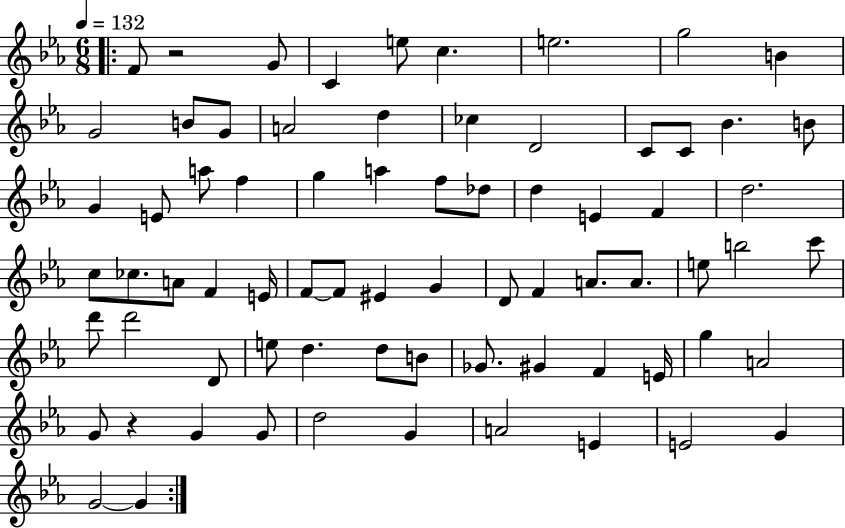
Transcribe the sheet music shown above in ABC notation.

X:1
T:
M:6/8
L:1/8
Q:1/4=132
K:Eb
|: F z4 G | C2 =e c3 | =e6 | g4 =B2 |
G4 =B G | =A4 d2 | _c2 D4 | C C B3 =B |
G2 =E =a f2 | g2 =a2 f _d | d2 =E2 F2 | d6 |
c _c3/2 =A F2 =E/2 | F- F ^E2 G2 | D F2 =A3/2 =A3/2 | =e =b4 c' |
d' d'4 D | =e d3 d =B | _G3/2 ^G2 F2 =E/2 | g2 =A4 |
G z2 G2 G | d4 G2 | =A4 =E2 | =E4 G2 |
G4- G2 :|